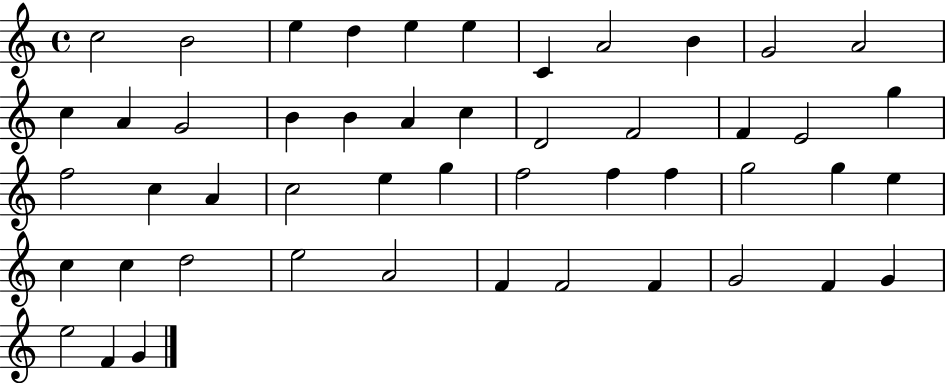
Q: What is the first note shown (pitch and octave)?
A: C5